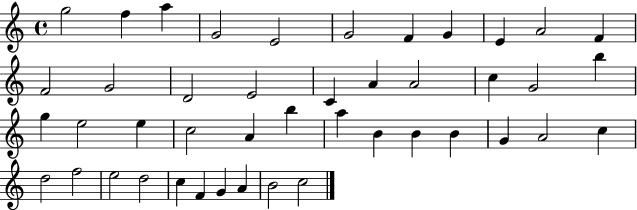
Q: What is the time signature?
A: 4/4